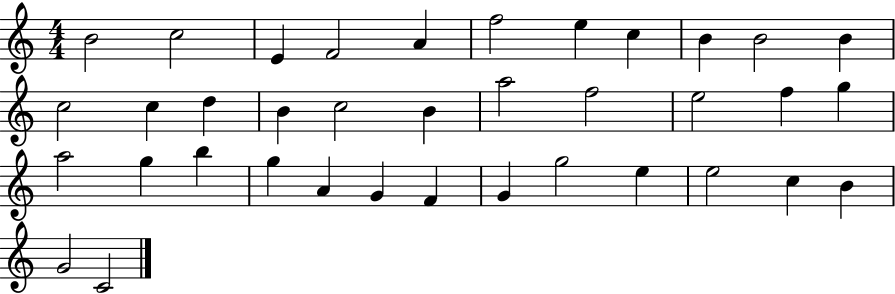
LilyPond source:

{
  \clef treble
  \numericTimeSignature
  \time 4/4
  \key c \major
  b'2 c''2 | e'4 f'2 a'4 | f''2 e''4 c''4 | b'4 b'2 b'4 | \break c''2 c''4 d''4 | b'4 c''2 b'4 | a''2 f''2 | e''2 f''4 g''4 | \break a''2 g''4 b''4 | g''4 a'4 g'4 f'4 | g'4 g''2 e''4 | e''2 c''4 b'4 | \break g'2 c'2 | \bar "|."
}